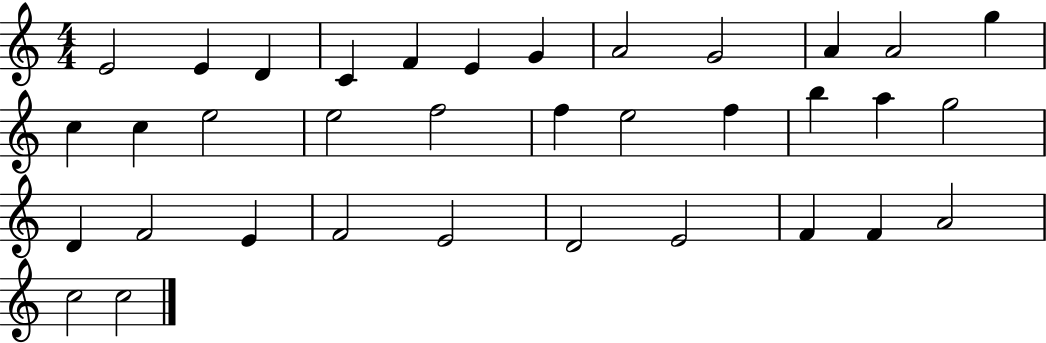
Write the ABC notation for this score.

X:1
T:
M:4/4
L:1/8
K:C
E4 E2 D2 | C2 F2 E2 G2 | A4 G4 | A2 A4 g2 |
c2 c2 e4 | e4 f4 | f2 e4 f2 | b2 a2 g4 |
D2 F4 E2 | F4 E4 | D4 E4 | F2 F2 A4 |
c4 c4 |]